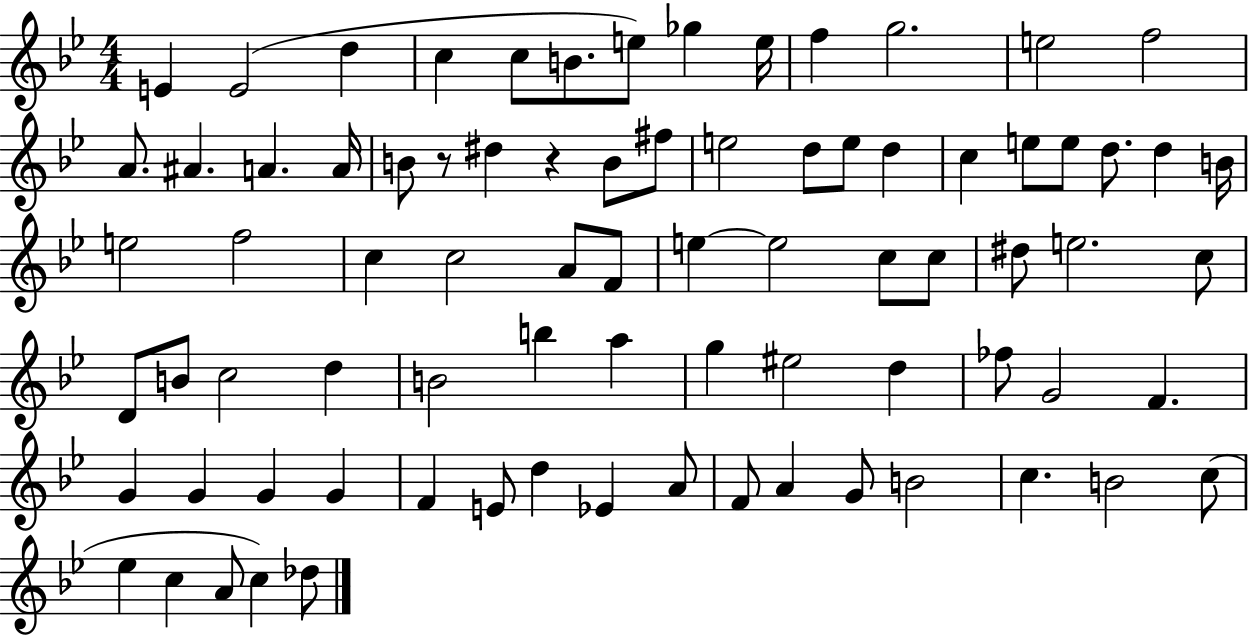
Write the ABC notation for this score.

X:1
T:
M:4/4
L:1/8
K:Bb
=E2 (=E4 d2 | c2 c =B3/2 =e) _g2 =e/2 | f2 g6 | =e4 f4 |
A3/2 ^A3 =A3 =A/2 | =B z ^d2 z2 =B ^f | =e4 d =e d2 | c2 =e =e d3/2 d2 =B/2 |
=e4 f4 | c2 c4 A F | =e2- =e4 c c | ^d =e6 c |
D =B c4 d2 | =B4 =b2 a2 | g2 ^e4 d2 | _f G4 =F3 |
G2 G2 G2 G2 | F2 =E d2 _E2 A | F A2 G =B4 | c3 =B4 (c |
e2 c2 A c2) _d |]